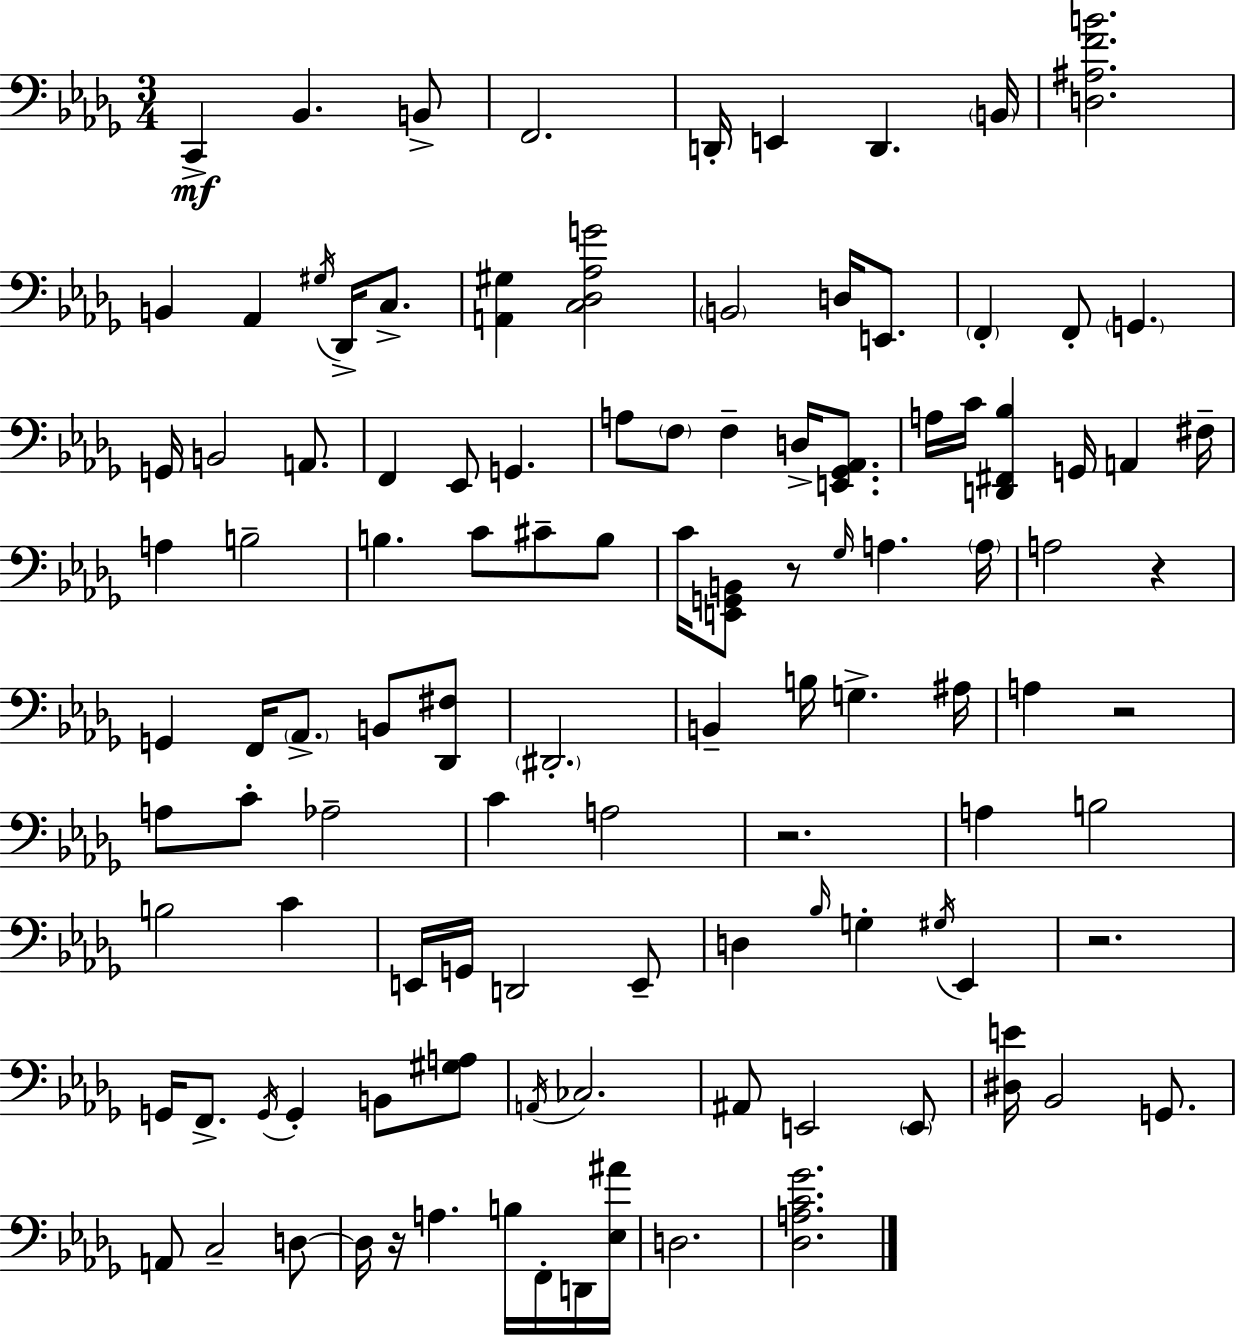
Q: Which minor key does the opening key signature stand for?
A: Bb minor